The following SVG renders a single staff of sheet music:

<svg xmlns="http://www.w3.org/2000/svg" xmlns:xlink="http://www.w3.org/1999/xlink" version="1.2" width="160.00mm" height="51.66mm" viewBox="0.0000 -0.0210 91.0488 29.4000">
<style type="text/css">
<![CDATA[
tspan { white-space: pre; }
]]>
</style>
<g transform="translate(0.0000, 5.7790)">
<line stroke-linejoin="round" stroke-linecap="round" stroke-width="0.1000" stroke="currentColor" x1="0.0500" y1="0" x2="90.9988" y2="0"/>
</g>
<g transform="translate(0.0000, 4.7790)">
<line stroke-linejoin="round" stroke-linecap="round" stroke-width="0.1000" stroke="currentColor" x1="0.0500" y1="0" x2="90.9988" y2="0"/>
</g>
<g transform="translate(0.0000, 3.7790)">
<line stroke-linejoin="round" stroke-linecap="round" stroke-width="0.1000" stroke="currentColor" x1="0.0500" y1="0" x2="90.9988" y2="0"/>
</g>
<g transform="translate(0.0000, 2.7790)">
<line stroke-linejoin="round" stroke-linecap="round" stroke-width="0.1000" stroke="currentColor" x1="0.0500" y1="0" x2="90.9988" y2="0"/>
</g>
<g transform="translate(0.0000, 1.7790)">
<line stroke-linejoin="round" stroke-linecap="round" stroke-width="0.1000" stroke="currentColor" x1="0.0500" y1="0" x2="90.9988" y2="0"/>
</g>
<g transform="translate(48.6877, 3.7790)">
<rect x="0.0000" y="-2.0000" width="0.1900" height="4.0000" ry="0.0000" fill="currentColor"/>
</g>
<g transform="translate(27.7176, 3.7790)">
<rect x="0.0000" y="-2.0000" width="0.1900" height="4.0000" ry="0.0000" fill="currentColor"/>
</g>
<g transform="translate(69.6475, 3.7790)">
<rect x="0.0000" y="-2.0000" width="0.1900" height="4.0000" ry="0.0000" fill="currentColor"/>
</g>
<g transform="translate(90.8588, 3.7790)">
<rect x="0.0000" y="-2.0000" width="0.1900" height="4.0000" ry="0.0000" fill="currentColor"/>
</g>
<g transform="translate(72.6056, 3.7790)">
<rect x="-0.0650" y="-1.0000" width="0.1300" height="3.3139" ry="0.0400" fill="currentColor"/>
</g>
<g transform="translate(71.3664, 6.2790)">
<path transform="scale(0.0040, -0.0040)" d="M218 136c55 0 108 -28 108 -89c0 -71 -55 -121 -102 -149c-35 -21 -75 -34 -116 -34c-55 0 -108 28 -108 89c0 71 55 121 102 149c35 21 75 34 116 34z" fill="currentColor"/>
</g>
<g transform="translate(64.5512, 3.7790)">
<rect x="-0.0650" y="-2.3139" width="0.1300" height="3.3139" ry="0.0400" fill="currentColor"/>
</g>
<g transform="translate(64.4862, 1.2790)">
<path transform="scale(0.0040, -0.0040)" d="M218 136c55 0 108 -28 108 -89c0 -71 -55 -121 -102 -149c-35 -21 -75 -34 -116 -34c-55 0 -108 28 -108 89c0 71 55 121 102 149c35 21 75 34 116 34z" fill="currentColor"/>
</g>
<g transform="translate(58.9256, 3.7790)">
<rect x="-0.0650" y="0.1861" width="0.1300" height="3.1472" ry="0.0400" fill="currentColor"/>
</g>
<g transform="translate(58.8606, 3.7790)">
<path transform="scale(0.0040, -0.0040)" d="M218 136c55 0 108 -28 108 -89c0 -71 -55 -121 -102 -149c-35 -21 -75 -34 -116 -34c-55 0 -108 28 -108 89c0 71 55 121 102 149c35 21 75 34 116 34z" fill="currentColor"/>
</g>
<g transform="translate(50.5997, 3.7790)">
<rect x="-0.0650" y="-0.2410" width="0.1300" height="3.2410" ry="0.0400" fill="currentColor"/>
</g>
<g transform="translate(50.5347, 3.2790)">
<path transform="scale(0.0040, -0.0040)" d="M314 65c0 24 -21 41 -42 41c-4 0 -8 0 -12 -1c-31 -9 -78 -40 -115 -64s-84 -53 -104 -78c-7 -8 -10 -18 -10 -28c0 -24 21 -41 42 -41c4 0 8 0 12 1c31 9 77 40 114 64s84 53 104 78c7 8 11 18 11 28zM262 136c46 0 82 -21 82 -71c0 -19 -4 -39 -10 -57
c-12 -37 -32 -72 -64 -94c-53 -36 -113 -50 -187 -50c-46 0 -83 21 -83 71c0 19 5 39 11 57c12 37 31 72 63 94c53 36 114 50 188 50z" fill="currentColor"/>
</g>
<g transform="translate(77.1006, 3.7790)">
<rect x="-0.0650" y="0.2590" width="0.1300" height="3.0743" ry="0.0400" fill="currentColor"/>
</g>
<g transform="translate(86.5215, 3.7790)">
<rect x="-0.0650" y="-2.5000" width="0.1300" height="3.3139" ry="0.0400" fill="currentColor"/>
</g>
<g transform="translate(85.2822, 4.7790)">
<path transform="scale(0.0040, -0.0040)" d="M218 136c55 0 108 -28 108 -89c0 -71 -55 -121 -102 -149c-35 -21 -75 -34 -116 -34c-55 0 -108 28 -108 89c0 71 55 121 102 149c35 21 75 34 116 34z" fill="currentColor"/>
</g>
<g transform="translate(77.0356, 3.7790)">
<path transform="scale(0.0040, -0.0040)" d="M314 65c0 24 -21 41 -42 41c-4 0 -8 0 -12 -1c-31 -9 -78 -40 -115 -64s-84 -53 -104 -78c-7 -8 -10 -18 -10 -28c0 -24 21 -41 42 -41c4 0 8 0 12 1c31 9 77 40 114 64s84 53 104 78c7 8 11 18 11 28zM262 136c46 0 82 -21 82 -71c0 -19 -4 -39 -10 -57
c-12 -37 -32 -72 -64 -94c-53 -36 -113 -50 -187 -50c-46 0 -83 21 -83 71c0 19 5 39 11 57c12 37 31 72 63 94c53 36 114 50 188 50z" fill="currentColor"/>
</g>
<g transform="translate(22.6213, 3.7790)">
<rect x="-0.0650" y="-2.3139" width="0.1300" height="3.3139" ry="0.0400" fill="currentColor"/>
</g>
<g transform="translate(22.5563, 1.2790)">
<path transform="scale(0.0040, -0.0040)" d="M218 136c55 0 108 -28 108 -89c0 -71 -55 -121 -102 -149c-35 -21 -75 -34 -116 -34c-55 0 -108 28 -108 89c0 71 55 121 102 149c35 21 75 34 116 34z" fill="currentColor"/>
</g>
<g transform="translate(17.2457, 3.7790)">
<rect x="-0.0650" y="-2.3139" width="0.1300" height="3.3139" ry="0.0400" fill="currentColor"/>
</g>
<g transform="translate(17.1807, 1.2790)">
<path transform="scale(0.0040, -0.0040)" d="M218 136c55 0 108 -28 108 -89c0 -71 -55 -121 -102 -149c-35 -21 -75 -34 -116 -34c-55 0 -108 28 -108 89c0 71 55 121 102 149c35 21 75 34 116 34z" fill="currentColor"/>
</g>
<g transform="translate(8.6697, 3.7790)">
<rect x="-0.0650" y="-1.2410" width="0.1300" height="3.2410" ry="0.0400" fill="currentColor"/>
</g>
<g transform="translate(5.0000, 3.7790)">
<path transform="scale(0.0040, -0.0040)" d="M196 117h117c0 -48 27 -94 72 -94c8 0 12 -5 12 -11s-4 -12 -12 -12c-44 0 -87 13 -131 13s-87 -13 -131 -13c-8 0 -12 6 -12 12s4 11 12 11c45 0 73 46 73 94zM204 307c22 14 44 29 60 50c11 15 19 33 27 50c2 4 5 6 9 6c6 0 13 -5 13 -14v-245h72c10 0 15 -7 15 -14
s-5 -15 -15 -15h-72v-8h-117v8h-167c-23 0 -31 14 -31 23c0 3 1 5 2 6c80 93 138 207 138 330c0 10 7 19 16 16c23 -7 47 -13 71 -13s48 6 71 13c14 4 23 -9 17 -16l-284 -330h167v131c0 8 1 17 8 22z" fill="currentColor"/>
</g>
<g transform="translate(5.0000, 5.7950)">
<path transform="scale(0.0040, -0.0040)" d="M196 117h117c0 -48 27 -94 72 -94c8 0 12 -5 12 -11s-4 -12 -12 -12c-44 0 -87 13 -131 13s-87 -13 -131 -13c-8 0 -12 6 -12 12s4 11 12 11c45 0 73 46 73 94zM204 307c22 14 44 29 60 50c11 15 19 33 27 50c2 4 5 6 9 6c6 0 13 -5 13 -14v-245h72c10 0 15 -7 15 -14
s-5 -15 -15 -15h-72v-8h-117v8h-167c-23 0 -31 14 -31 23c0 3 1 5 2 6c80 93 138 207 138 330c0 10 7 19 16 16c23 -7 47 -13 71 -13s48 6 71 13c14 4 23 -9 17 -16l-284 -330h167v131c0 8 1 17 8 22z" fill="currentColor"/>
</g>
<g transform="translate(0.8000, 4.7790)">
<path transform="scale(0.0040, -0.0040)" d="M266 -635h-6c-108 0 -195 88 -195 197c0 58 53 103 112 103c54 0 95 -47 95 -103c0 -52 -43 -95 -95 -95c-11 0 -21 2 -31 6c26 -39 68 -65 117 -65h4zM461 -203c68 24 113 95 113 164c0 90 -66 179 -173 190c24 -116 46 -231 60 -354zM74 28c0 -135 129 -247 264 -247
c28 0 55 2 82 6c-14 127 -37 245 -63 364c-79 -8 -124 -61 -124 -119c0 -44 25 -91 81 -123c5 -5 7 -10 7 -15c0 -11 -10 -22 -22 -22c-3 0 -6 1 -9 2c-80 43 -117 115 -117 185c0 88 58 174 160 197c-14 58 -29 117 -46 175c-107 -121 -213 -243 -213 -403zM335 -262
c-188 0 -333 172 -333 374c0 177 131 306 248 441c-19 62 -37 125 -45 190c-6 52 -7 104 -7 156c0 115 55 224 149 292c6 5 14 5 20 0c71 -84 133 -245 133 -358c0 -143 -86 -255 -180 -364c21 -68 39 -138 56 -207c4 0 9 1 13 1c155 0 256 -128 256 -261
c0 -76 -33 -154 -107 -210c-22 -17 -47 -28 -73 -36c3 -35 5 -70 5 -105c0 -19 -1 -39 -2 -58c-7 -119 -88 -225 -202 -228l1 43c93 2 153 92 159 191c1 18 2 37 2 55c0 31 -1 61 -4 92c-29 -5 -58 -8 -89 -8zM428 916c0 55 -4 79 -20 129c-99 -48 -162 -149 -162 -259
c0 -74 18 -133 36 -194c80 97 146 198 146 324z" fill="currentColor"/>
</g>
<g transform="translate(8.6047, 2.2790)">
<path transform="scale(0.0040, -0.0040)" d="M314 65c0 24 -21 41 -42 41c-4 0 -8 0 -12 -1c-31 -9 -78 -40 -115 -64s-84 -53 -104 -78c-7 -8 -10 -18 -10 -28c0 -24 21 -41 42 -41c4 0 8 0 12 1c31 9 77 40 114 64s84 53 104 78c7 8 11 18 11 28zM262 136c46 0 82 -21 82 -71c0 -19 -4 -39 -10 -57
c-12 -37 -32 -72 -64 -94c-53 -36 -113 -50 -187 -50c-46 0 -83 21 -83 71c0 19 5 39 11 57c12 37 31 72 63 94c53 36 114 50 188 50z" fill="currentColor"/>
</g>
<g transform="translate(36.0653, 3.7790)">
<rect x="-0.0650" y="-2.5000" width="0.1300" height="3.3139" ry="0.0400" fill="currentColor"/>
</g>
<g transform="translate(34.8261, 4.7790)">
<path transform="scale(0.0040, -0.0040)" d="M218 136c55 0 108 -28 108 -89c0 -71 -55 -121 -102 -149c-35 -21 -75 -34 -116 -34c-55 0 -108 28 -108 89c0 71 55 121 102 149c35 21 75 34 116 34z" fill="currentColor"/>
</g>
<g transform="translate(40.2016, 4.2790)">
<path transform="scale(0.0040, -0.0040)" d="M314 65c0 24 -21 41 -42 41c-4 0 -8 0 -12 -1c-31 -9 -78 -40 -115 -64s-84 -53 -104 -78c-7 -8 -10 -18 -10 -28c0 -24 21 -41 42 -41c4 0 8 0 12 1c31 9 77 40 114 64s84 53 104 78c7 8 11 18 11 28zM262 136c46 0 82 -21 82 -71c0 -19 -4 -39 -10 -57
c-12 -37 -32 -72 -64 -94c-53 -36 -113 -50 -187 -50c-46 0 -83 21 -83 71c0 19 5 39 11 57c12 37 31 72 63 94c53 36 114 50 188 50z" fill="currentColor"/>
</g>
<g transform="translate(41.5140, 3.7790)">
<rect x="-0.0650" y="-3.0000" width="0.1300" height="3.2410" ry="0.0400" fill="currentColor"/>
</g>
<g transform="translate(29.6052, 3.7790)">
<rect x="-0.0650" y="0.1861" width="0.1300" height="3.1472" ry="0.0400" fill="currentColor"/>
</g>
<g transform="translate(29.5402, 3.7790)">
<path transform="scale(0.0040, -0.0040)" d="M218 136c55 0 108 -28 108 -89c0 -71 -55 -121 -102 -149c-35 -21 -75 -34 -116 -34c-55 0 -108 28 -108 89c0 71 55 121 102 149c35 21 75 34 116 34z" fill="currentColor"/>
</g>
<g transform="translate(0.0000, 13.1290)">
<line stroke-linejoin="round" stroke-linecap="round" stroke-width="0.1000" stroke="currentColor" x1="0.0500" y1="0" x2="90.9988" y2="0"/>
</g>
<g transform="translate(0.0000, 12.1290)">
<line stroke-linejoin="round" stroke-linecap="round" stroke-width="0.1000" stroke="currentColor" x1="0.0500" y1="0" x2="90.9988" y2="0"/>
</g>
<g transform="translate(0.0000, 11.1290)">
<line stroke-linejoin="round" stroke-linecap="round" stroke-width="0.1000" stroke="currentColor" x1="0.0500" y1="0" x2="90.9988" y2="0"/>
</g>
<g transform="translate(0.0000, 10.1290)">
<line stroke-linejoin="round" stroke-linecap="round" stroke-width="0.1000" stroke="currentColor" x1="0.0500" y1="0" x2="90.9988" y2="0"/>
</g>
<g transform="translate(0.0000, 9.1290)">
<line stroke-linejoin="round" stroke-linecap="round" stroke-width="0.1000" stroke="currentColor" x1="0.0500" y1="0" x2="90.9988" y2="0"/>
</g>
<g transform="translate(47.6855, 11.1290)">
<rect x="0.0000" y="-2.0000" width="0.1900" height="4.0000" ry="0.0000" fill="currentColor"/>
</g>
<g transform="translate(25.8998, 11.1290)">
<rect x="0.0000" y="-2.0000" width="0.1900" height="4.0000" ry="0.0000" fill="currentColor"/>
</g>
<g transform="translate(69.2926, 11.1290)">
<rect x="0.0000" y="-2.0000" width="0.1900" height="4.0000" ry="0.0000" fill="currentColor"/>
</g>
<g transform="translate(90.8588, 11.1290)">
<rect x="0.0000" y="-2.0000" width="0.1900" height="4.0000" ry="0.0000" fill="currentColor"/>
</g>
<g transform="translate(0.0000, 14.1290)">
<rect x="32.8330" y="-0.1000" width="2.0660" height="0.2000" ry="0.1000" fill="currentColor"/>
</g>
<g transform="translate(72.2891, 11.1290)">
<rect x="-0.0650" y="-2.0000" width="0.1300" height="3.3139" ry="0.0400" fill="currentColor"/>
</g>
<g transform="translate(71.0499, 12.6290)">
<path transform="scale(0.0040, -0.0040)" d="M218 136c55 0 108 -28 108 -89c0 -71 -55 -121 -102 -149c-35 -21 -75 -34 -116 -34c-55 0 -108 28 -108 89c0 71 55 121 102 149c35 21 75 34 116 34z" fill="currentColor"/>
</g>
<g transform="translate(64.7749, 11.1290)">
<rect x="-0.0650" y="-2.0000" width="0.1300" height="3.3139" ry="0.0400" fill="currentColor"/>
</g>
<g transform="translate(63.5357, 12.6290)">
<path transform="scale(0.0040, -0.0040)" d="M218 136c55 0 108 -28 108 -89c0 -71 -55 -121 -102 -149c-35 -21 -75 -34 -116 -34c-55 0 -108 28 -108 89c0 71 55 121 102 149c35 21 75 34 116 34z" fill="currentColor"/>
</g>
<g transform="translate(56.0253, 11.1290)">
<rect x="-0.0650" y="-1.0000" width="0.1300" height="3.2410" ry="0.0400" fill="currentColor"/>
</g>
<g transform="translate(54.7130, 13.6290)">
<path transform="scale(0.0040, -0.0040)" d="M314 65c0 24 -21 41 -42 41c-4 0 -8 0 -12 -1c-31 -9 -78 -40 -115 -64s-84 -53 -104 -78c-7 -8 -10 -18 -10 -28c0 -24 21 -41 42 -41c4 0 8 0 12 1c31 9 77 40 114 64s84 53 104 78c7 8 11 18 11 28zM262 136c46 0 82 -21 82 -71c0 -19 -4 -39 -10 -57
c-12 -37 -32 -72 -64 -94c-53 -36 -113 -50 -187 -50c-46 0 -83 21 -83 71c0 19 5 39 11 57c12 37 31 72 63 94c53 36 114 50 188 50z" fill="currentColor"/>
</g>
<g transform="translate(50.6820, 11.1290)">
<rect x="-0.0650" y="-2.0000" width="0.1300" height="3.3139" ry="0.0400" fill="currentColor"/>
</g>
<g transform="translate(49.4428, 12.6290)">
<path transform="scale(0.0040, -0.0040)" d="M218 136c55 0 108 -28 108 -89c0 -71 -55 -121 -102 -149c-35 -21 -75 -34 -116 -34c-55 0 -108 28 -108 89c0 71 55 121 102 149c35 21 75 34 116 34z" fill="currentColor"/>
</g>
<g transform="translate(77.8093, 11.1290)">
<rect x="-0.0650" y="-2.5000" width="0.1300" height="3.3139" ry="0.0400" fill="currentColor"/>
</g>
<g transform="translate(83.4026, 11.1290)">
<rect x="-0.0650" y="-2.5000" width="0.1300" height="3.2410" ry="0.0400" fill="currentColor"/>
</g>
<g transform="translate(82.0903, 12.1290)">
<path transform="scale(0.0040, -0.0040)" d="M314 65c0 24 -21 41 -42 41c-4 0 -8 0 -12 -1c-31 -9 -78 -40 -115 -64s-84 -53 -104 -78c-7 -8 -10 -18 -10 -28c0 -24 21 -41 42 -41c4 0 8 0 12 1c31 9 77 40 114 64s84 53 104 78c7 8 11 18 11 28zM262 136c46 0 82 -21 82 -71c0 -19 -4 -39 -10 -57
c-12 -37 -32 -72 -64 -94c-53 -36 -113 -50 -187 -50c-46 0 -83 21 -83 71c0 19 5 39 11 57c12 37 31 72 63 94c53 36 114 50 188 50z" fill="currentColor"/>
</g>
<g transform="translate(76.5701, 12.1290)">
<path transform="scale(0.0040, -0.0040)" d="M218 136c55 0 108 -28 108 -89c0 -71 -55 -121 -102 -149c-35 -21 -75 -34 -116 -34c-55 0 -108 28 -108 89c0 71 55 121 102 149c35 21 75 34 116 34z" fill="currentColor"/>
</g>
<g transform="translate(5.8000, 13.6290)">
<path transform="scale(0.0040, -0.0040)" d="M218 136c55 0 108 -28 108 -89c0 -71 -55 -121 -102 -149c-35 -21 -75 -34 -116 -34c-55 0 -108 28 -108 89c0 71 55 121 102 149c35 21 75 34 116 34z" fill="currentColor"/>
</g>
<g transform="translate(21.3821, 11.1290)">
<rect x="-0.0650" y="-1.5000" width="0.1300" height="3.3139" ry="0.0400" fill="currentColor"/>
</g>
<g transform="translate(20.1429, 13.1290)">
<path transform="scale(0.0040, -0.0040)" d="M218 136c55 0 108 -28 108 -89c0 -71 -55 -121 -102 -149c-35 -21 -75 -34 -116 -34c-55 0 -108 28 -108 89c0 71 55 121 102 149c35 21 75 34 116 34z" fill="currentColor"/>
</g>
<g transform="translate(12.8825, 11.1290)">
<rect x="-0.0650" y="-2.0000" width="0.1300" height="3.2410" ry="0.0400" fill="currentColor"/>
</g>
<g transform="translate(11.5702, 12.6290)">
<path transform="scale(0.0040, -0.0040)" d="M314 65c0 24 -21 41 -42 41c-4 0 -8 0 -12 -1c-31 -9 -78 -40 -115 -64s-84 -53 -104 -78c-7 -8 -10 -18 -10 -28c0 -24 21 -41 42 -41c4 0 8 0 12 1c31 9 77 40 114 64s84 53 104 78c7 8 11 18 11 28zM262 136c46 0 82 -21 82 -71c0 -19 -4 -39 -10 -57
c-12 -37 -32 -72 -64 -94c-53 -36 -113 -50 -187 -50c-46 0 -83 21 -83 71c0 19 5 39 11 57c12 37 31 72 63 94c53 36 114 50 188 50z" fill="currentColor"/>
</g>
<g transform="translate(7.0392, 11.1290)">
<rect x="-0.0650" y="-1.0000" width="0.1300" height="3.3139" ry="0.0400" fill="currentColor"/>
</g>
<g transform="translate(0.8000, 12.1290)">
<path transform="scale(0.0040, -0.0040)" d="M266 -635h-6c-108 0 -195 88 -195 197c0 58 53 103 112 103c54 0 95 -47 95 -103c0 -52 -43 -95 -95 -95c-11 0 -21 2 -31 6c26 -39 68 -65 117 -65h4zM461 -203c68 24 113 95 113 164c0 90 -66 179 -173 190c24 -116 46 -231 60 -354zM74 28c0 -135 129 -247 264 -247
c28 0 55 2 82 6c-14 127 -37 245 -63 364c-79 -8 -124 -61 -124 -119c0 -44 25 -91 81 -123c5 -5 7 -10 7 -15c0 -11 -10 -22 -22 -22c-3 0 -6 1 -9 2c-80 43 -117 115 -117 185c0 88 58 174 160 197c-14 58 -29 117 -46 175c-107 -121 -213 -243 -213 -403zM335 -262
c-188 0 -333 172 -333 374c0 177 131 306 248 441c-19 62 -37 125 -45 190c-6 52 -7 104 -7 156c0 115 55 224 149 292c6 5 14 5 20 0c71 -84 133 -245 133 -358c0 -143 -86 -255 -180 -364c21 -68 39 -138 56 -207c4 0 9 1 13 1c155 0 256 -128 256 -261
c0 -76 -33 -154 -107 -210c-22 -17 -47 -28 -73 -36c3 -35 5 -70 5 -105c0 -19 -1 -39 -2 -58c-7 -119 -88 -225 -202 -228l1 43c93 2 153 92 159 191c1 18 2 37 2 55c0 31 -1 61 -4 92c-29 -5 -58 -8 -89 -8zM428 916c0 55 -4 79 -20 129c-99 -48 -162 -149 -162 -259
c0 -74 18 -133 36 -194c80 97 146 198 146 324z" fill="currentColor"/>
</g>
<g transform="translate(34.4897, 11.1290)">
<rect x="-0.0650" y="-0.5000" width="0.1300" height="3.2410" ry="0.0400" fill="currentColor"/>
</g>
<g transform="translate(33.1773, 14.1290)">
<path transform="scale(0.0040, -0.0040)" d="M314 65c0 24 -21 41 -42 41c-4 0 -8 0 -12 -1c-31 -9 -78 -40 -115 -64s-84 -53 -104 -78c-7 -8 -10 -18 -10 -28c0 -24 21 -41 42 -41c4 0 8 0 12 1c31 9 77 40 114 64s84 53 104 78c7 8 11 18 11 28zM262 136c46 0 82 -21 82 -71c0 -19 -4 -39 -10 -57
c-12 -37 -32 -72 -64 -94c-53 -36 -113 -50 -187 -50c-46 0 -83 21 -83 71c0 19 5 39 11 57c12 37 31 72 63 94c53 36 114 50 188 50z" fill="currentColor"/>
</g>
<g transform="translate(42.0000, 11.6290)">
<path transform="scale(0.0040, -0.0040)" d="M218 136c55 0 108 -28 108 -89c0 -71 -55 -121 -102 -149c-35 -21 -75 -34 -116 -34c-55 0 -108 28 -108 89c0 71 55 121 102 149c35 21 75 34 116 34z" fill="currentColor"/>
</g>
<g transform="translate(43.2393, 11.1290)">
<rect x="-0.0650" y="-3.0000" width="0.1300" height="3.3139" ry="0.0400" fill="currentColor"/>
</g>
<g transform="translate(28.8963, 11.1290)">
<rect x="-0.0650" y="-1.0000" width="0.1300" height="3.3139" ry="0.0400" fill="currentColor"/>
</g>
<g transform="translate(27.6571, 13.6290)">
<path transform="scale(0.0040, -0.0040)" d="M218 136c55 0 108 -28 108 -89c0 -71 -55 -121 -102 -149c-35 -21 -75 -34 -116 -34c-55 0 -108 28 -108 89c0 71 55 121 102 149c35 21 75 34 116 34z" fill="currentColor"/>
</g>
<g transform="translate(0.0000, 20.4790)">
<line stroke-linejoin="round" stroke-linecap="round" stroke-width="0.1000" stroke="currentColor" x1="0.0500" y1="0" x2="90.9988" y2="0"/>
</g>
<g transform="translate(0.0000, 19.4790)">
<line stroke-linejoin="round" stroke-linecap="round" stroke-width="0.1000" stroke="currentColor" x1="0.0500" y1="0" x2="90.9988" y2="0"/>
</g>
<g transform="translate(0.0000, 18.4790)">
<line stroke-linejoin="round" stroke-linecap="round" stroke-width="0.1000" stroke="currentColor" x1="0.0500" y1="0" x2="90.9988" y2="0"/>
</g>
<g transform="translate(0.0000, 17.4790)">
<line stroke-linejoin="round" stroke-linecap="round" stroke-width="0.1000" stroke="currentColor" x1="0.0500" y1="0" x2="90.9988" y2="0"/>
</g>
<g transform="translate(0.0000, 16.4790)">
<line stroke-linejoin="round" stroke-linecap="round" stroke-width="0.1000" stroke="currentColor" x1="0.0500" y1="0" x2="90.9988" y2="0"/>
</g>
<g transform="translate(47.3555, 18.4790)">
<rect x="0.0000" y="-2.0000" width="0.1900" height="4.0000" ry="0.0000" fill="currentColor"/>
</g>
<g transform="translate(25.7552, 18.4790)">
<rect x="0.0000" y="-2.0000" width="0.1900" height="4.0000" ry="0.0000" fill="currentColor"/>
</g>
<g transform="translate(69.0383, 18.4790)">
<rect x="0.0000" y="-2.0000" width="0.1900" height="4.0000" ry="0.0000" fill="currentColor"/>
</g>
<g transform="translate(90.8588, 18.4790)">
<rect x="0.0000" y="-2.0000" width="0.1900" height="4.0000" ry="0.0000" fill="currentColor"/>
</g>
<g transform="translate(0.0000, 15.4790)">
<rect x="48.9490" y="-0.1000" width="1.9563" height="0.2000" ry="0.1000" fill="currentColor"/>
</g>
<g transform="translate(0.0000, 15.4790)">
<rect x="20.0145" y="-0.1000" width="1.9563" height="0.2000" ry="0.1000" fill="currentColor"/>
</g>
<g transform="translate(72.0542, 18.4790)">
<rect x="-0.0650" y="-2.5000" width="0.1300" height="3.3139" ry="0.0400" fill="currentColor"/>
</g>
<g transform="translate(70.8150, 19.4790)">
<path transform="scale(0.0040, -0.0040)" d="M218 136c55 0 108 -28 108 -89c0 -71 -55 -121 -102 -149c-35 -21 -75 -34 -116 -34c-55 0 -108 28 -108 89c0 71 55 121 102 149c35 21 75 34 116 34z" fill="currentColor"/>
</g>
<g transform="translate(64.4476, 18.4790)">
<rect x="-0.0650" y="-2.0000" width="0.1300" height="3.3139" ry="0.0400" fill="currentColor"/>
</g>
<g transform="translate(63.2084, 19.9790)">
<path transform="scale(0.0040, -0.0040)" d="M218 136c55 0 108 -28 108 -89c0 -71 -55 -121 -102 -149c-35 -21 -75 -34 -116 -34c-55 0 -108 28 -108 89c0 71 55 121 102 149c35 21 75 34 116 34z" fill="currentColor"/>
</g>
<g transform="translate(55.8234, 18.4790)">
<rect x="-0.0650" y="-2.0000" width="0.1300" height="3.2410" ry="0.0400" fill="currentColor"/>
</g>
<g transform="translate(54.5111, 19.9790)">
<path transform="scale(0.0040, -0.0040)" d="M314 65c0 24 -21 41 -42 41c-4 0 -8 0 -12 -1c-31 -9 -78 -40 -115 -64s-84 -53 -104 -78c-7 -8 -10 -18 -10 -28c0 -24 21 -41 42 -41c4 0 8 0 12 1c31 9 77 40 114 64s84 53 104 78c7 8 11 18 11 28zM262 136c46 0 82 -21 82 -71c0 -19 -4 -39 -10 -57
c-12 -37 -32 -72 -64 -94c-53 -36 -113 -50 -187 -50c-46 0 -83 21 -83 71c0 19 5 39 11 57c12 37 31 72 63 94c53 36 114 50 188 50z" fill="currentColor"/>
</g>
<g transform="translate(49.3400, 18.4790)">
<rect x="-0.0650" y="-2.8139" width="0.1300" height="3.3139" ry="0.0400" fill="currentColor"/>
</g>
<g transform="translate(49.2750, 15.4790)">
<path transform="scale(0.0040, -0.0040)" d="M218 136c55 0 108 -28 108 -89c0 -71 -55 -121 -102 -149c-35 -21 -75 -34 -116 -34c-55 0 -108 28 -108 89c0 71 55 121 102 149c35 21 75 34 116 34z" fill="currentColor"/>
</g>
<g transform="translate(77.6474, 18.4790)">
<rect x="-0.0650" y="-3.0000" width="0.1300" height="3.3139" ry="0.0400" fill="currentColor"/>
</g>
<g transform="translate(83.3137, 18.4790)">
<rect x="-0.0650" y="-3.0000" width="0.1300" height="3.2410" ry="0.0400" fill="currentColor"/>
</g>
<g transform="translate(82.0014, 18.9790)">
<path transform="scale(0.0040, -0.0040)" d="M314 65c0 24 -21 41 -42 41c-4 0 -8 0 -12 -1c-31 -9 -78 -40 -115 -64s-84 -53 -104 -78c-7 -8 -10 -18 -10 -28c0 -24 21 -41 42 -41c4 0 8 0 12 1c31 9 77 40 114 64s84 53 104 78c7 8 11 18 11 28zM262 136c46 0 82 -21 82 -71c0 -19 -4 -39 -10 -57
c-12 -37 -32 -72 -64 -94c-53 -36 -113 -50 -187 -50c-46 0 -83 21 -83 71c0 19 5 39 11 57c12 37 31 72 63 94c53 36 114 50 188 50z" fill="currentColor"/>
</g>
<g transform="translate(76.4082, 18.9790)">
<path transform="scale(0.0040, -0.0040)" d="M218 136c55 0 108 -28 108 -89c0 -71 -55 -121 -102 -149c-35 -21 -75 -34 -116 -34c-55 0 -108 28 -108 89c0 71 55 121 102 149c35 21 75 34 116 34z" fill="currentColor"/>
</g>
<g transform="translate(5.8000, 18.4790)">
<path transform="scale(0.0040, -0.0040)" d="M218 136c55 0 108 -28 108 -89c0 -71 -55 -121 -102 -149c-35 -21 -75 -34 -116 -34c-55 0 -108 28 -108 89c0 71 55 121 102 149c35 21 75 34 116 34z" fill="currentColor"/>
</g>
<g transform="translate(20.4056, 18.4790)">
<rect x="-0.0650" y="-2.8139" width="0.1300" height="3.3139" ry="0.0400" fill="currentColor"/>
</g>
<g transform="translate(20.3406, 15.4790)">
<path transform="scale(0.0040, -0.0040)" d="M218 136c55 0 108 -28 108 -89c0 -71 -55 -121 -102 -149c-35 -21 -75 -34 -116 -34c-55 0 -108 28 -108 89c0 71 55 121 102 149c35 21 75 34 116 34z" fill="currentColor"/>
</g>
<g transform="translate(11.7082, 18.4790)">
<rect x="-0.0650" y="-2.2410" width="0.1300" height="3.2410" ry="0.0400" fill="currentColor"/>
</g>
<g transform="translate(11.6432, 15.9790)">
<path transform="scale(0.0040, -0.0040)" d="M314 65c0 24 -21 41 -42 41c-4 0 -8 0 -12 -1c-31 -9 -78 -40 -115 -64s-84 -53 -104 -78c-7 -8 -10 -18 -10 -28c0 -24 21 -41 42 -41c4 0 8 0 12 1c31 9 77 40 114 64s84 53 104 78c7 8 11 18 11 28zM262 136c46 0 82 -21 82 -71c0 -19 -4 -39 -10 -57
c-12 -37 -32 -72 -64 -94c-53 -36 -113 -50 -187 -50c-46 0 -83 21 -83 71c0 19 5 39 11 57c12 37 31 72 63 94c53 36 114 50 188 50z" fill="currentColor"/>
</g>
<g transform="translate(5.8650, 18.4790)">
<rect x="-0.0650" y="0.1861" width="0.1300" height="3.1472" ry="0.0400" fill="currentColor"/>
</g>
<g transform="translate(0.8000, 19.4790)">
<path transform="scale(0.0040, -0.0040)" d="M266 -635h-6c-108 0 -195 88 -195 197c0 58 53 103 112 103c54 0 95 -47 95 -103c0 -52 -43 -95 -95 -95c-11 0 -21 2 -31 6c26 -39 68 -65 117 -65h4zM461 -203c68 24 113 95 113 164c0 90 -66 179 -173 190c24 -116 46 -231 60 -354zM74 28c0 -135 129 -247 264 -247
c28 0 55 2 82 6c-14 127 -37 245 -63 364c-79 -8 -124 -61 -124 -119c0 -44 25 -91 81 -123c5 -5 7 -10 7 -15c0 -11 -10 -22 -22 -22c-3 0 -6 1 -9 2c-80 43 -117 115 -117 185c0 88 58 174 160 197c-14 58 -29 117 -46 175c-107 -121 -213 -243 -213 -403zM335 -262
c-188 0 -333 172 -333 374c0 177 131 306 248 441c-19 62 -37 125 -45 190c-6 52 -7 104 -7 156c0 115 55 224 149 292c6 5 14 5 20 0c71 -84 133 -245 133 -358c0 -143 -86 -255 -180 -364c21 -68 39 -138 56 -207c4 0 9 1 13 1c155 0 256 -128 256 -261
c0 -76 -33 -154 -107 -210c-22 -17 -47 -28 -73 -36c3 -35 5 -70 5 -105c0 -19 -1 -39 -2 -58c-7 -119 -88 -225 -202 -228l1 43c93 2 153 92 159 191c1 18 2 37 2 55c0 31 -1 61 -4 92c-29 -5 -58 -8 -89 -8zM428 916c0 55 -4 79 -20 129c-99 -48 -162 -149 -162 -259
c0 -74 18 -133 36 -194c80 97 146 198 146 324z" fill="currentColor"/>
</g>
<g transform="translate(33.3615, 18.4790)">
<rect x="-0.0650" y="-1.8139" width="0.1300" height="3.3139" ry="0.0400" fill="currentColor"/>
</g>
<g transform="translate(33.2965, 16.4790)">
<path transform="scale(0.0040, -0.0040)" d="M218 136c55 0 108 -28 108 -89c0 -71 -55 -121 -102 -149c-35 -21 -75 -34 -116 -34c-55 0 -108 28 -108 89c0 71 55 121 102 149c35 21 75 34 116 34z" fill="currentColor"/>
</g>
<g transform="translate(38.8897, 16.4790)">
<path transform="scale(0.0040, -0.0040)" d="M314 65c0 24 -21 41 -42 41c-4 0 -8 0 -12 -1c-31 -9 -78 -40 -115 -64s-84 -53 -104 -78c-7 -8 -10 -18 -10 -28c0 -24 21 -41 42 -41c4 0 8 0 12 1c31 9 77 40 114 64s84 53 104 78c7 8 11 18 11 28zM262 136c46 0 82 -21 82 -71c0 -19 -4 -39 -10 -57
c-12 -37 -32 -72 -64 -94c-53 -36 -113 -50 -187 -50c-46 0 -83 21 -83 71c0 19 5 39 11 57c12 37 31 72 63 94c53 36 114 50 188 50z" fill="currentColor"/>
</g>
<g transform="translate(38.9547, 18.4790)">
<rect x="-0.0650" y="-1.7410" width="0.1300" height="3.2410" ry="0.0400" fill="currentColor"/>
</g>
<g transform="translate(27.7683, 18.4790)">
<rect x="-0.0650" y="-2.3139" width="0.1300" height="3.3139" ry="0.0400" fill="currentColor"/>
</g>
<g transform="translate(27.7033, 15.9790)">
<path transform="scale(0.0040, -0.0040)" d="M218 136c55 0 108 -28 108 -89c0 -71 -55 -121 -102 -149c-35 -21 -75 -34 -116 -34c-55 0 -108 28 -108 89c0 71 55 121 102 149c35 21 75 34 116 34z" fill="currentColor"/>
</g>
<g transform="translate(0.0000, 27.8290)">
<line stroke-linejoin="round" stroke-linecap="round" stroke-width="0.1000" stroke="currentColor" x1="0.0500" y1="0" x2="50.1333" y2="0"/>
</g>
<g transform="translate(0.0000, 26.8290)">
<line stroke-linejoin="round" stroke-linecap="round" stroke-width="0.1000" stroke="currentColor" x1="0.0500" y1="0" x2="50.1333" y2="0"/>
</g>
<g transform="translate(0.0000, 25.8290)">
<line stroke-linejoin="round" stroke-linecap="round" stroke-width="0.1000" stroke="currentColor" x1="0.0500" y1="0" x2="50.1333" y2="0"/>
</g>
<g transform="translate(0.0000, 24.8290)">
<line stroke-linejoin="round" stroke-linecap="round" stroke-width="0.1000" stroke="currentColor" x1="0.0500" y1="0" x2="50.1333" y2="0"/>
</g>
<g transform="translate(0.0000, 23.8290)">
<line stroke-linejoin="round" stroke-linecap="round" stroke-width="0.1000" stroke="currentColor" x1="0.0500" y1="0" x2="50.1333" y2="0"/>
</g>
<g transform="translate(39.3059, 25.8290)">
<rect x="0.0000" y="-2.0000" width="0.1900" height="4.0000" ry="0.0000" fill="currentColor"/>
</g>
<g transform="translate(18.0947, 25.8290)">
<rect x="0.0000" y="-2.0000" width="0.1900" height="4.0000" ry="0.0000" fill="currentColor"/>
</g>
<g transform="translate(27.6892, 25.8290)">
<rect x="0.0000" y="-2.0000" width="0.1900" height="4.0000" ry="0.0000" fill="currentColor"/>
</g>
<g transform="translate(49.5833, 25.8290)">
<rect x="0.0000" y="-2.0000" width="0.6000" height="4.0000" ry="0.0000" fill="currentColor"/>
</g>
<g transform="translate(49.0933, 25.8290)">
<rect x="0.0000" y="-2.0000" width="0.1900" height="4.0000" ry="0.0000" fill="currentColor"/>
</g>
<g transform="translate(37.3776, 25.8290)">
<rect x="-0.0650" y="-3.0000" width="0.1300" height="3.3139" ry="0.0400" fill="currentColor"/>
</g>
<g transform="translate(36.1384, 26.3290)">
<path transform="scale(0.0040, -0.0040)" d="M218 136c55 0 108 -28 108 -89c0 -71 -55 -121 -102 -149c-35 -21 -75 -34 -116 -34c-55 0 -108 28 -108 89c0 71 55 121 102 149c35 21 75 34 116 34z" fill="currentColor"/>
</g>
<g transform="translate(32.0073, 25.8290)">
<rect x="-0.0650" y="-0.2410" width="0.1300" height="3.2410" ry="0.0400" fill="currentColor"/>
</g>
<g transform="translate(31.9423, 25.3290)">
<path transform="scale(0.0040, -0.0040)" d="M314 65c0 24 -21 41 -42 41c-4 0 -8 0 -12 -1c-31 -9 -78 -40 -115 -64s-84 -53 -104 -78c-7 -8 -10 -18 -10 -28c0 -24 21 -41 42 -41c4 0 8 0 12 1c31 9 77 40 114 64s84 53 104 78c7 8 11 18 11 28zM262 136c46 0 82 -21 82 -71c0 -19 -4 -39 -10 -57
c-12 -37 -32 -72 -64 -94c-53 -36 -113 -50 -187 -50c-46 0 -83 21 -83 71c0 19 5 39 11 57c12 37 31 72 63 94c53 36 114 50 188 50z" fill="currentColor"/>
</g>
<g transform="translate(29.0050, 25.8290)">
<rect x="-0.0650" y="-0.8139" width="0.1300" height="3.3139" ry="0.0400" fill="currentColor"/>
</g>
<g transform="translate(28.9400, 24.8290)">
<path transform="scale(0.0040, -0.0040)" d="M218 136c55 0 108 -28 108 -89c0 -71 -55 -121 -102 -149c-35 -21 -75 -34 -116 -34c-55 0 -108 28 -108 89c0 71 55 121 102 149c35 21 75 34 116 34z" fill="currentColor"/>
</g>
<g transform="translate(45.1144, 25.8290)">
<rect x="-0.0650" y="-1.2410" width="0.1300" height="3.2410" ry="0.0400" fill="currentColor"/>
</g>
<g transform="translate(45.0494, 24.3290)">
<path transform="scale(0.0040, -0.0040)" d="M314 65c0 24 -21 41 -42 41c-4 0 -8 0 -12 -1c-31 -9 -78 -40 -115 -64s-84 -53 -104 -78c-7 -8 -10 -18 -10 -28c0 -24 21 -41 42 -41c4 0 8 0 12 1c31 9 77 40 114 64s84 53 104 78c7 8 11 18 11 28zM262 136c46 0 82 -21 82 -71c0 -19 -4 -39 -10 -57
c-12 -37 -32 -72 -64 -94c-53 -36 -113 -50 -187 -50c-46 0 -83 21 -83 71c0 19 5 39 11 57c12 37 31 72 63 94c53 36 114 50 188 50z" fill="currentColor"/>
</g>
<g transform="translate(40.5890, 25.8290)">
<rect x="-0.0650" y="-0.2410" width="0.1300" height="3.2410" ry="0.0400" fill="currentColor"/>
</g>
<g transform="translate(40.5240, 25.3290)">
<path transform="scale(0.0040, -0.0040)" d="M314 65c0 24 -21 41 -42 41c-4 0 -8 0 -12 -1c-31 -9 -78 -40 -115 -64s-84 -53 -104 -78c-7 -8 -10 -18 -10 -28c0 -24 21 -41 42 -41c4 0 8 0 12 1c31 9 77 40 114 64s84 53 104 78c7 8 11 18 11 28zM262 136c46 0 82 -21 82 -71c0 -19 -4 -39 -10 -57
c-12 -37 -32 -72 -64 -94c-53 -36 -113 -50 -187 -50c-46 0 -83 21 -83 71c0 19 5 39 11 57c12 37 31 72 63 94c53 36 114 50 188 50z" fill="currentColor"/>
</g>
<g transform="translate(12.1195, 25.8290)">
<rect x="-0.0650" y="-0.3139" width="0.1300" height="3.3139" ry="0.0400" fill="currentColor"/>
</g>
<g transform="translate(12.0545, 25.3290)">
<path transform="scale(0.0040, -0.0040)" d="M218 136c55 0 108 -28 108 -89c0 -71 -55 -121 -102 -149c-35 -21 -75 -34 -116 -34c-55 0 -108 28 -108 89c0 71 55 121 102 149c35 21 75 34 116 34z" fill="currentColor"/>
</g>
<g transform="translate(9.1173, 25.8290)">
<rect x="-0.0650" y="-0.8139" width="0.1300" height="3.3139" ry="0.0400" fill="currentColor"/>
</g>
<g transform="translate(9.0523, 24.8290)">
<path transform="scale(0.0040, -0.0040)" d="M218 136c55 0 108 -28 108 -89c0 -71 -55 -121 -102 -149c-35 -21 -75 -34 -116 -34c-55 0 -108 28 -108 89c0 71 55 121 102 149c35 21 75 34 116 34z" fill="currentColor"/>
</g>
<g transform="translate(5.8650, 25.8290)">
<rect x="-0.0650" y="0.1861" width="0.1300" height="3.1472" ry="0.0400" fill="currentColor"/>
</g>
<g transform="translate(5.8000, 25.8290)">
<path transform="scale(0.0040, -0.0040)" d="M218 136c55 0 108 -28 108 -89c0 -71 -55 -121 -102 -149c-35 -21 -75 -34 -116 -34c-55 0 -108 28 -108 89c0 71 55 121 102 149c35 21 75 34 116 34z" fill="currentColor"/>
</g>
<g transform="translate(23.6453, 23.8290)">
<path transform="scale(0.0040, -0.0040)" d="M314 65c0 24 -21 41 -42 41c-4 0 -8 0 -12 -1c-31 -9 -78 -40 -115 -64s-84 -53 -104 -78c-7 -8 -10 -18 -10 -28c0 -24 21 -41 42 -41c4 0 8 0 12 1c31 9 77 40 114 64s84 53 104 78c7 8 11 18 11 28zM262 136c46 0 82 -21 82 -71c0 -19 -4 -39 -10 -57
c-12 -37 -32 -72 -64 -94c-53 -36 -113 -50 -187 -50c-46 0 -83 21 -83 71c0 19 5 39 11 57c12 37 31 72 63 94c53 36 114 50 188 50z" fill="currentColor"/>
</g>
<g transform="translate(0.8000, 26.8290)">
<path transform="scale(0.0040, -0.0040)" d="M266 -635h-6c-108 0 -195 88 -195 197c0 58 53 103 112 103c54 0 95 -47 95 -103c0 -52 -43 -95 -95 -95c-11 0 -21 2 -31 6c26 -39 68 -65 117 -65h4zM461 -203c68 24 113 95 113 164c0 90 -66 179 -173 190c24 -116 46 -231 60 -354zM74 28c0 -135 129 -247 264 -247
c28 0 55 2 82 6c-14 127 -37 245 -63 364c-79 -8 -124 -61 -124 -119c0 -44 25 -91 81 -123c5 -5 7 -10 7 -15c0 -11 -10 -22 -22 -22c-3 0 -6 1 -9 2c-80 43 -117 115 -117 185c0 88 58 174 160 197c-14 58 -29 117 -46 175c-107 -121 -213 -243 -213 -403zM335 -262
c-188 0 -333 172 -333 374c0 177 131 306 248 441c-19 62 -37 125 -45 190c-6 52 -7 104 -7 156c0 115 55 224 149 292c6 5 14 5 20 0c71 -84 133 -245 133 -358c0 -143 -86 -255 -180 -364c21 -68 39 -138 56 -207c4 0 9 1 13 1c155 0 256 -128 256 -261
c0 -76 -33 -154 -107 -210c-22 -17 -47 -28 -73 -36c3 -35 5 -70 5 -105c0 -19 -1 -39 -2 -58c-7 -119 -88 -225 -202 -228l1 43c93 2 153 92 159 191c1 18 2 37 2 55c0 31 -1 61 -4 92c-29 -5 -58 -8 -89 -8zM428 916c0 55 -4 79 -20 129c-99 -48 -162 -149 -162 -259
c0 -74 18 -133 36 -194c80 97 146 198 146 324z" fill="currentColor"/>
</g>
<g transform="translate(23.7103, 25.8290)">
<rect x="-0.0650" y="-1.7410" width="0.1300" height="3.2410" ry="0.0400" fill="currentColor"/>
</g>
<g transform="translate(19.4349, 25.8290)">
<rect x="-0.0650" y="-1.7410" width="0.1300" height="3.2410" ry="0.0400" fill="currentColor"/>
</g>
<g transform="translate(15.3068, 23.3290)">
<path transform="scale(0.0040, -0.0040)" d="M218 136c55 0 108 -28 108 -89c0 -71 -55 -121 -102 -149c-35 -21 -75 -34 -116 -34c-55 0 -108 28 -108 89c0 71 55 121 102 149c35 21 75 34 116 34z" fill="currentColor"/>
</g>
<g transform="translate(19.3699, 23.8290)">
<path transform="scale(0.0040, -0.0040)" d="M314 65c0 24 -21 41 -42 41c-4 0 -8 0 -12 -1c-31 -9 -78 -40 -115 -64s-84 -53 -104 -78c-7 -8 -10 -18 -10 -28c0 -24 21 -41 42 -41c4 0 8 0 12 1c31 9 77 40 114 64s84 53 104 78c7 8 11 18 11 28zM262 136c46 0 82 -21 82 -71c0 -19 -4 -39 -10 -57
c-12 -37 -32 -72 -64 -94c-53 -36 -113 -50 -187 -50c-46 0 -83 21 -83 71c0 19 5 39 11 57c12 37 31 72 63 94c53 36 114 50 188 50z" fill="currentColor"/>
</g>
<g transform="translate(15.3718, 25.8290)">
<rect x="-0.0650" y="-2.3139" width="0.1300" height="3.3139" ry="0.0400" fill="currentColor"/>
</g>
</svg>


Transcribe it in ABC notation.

X:1
T:
M:4/4
L:1/8
K:C
e4 g2 g2 | B2 G2 A4 | c4 B2 g2 | D2 B4 G2 |
D2 F4 E2 | D2 C4 A2 | F2 D4 F2 | F2 G2 G4 |
B2 g4 a2 | g2 f2 f4 | a2 F4 F2 | G2 A2 A4 |
B2 d2 c2 g2 | f4 f4 | d2 c4 A2 | c4 e4 |]